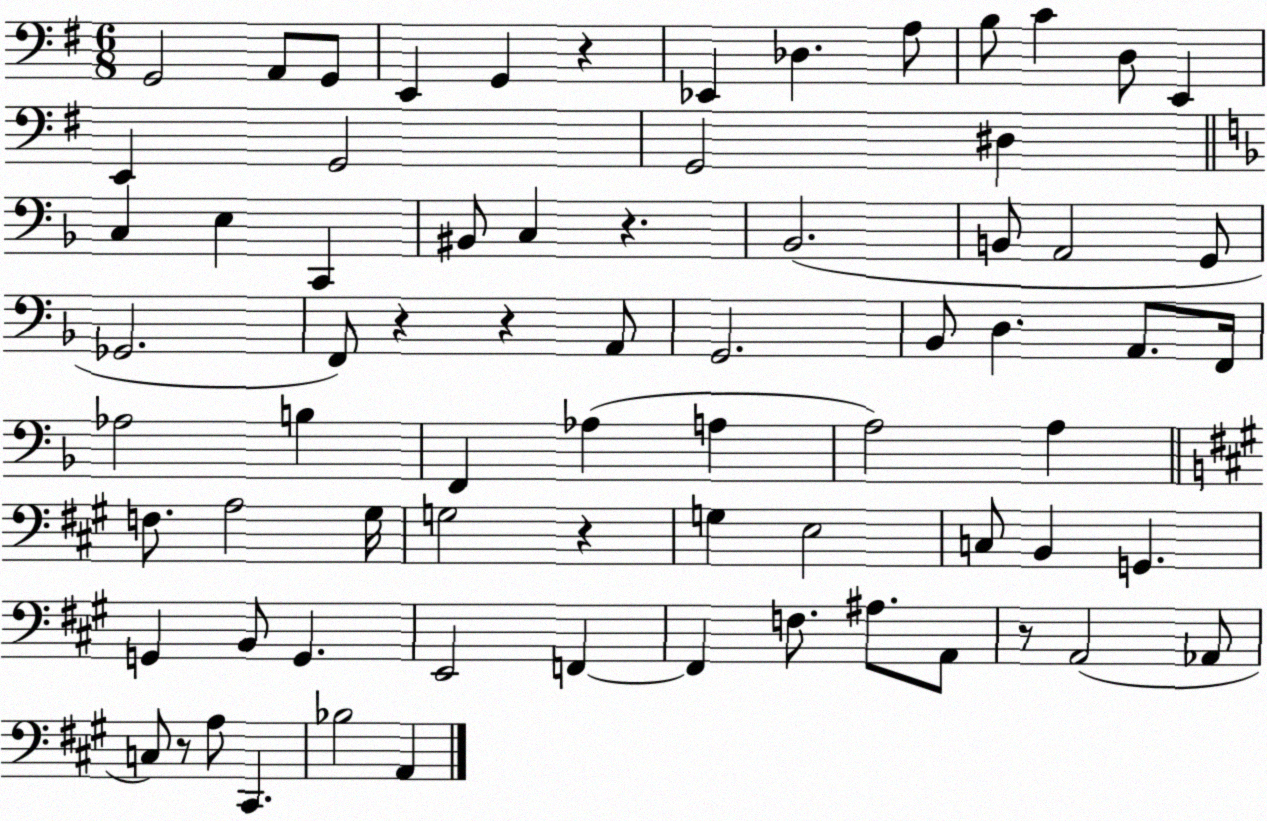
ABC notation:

X:1
T:
M:6/8
L:1/8
K:G clef=bass
G,,4 A,, G,, | E,,2 G,,2 z2 | _E,,2 _D,3 A, | B, C2 D, E,,2 |
E,,2 G,,4 | G,,4 ^D,2 ||
K:F clef=bass
C,2 E,2 C,,2 | ^B,, C,2 z3 | (B,,6 | =B,, A,,4 G,, |
_G,,6 | F,,) z2 z2 A,, | G,,6 | B,, D,3 A,,3/2 F,,/2 |
_A,4 =B,2 | F,,2 (_A,2 =A,2 | A,4) A,2 ||
K:A clef=bass
=F,3/2 A,4 G,/2 | =G,4 z2 | =G,2 E,4 | =C, B,,2 =G,,3 |
=G,,2 B,, =G,,3 | E,,4 =F,,2- | =F,,2 =F,3/2 ^A,3/2 =A,, | z (A,,4 _A,, |
=C,) z A, ^C,,3 | _B,4 A,,2 |]